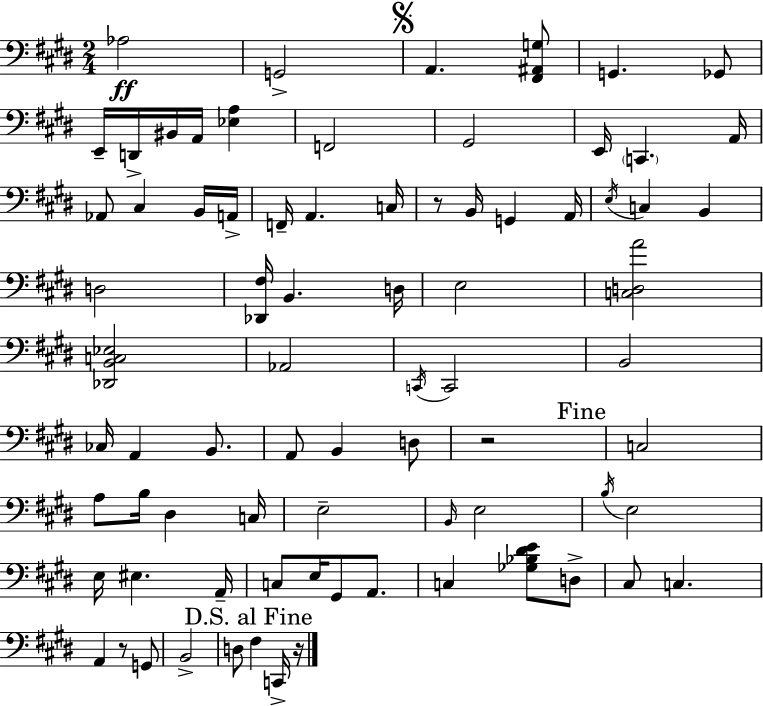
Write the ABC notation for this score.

X:1
T:
M:2/4
L:1/8
K:E clef=bass
!ff!_A,4 | !accent!=G,,4 !segno!| A,,3 [F,,^A,,=G,] | =G,,3 _G,, |
!tenuto!E,,/2 !accent!=D,,/2 ^B,,/2 A,,/2 [_E,A,]2 | =F,,4 | G,,4 | E,,/2 =C,,3 A,,/2 |
_A,, C,2 B,,/2 !accent!=A,,/2 | !tenuto!=F,,/2 A,,3 =C,/2 | z B,,/2 =G,,2 A,,/2 | {/E,/2} =C,2 B,,2 |
=D,4 | [_D,,F,]/2 B,,3 =D,/2 | E,4 | [=C,=D,A]4 |
[_D,,B,,=C,_E,]4 | _A,,4 | {/=C,,/2} =C,,4 | B,,4 |
_C,/2 A,,2 B,,3/2 | A,, B,,2 =D, | z4 "^Fine"| =C,4 |
A, B,/2 D,2 =C,/2 | !tenuto!E,4 | {B,,/2} E,4 | {/B,/2} E,4 |
E,/2 ^E,3 !tenuto!A,,/2 | =C, E,/2 G,, A,,3/2 | =C,2 [_G,_B,DE] !accent!=D, | C, =C,3 |
A,,2 z =G,, | !accent!B,,4 | =D, F,2 !accent!=C,,/2 z/2 "^D.S. al Fine"|]